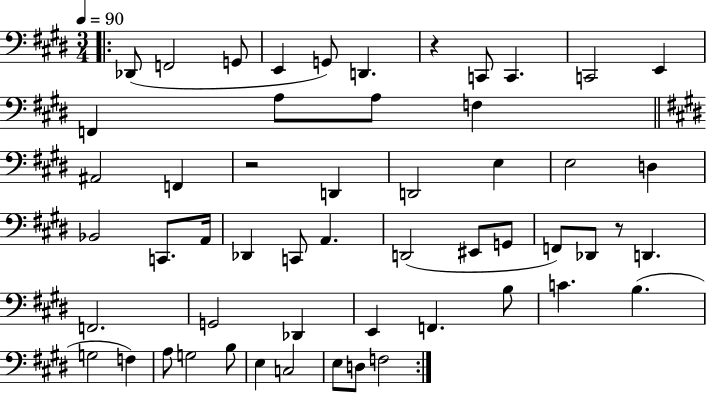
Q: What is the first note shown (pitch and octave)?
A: Db2